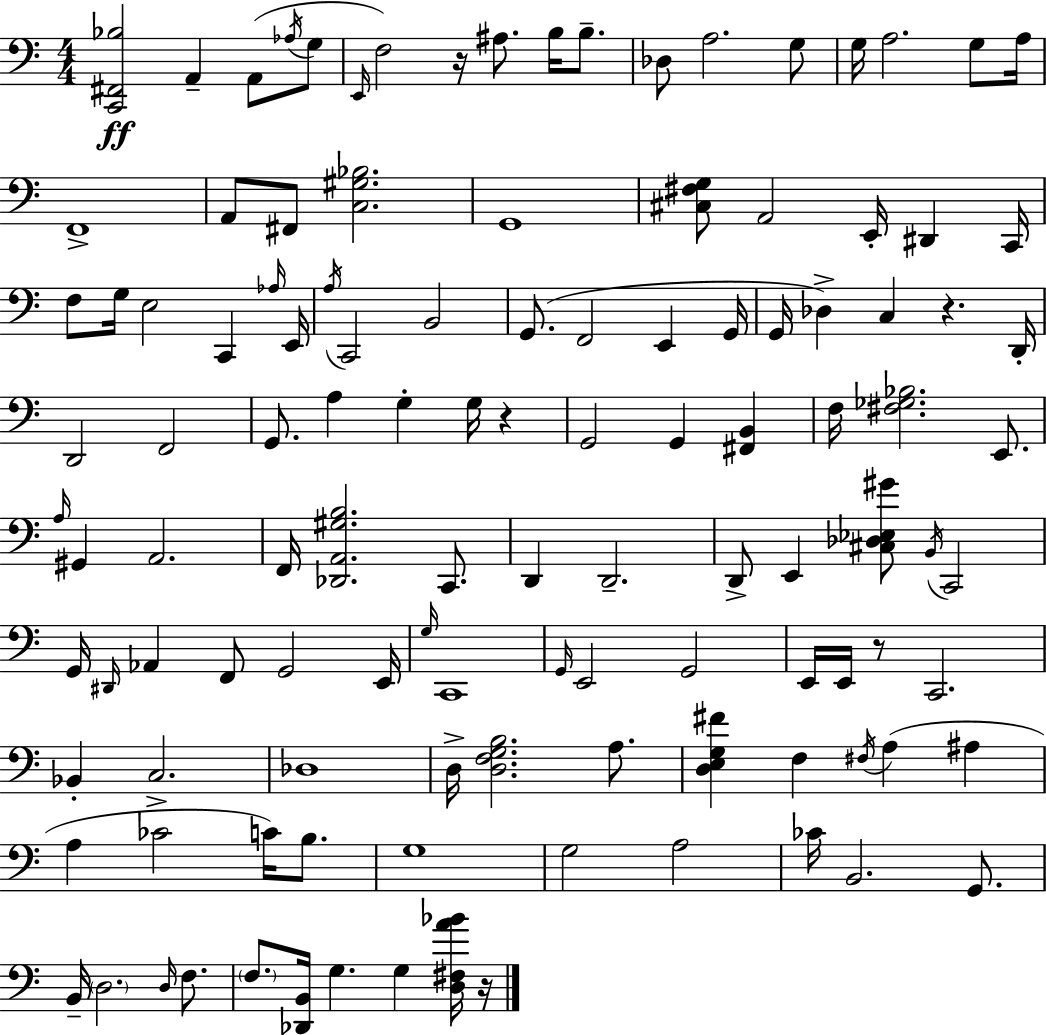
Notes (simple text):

[C2,F#2,Bb3]/h A2/q A2/e {Ab3/s} G3/e {E2/s} F3/h R/s A#3/e. B3/s B3/e. Db3/e A3/h. G3/e G3/s A3/h. G3/e A3/s F2/w A2/e F#2/e [C3,G#3,Bb3]/h. G2/w [C#3,F#3,G3]/e A2/h E2/s D#2/q C2/s F3/e G3/s E3/h C2/q {Ab3/s} E2/s {A3/s} C2/h B2/h G2/e. F2/h E2/q G2/s G2/s Db3/q C3/q R/q. D2/s D2/h F2/h G2/e. A3/q G3/q G3/s R/q G2/h G2/q [F#2,B2]/q F3/s [F#3,Gb3,Bb3]/h. E2/e. {A3/s} G#2/q A2/h. F2/s [Db2,A2,G#3,B3]/h. C2/e. D2/q D2/h. D2/e E2/q [C#3,Db3,Eb3,G#4]/e {B2/s} C2/h G2/s {D#2/s} Ab2/q F2/e G2/h E2/s {G3/s} C2/w {G2/s} E2/h G2/h E2/s E2/s R/e C2/h. Bb2/q C3/h. Db3/w D3/s [D3,F3,G3,B3]/h. A3/e. [D3,E3,G3,F#4]/q F3/q {F#3/s} A3/q A#3/q A3/q Cb4/h C4/s B3/e. G3/w G3/h A3/h Cb4/s B2/h. G2/e. B2/s D3/h. {D3/s} F3/e. F3/e. [Db2,B2]/s G3/q. G3/q [D3,F#3,A4,Bb4]/s R/s